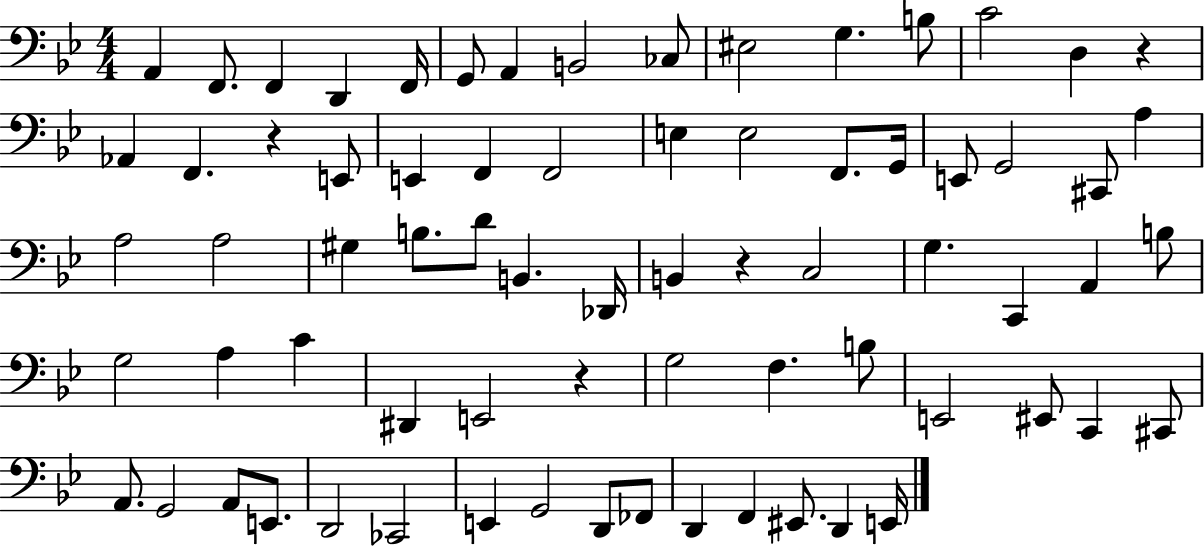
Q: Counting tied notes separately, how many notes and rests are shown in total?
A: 72